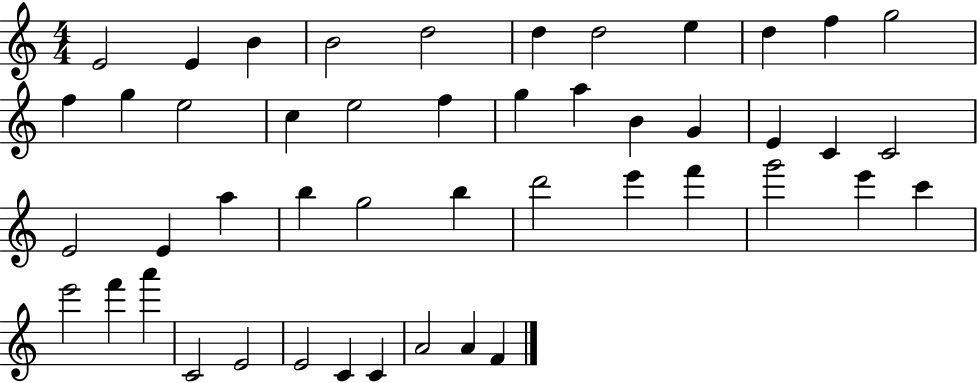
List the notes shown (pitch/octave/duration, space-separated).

E4/h E4/q B4/q B4/h D5/h D5/q D5/h E5/q D5/q F5/q G5/h F5/q G5/q E5/h C5/q E5/h F5/q G5/q A5/q B4/q G4/q E4/q C4/q C4/h E4/h E4/q A5/q B5/q G5/h B5/q D6/h E6/q F6/q G6/h E6/q C6/q E6/h F6/q A6/q C4/h E4/h E4/h C4/q C4/q A4/h A4/q F4/q